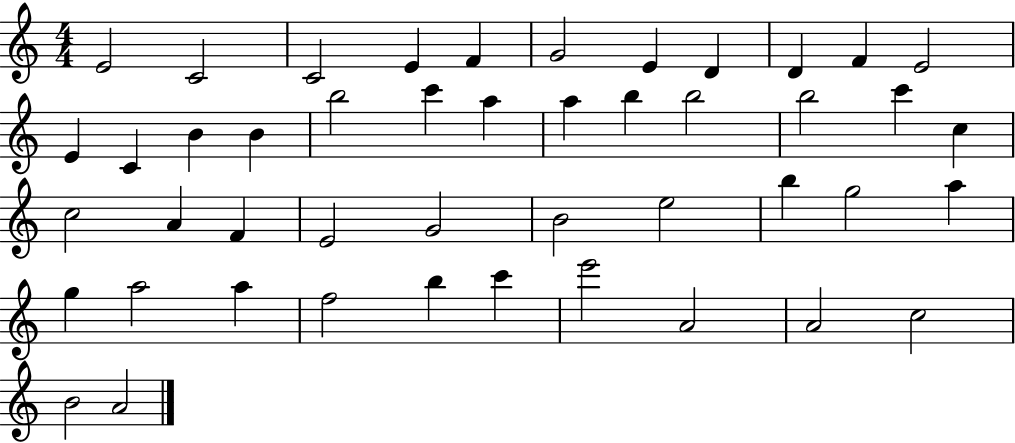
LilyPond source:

{
  \clef treble
  \numericTimeSignature
  \time 4/4
  \key c \major
  e'2 c'2 | c'2 e'4 f'4 | g'2 e'4 d'4 | d'4 f'4 e'2 | \break e'4 c'4 b'4 b'4 | b''2 c'''4 a''4 | a''4 b''4 b''2 | b''2 c'''4 c''4 | \break c''2 a'4 f'4 | e'2 g'2 | b'2 e''2 | b''4 g''2 a''4 | \break g''4 a''2 a''4 | f''2 b''4 c'''4 | e'''2 a'2 | a'2 c''2 | \break b'2 a'2 | \bar "|."
}